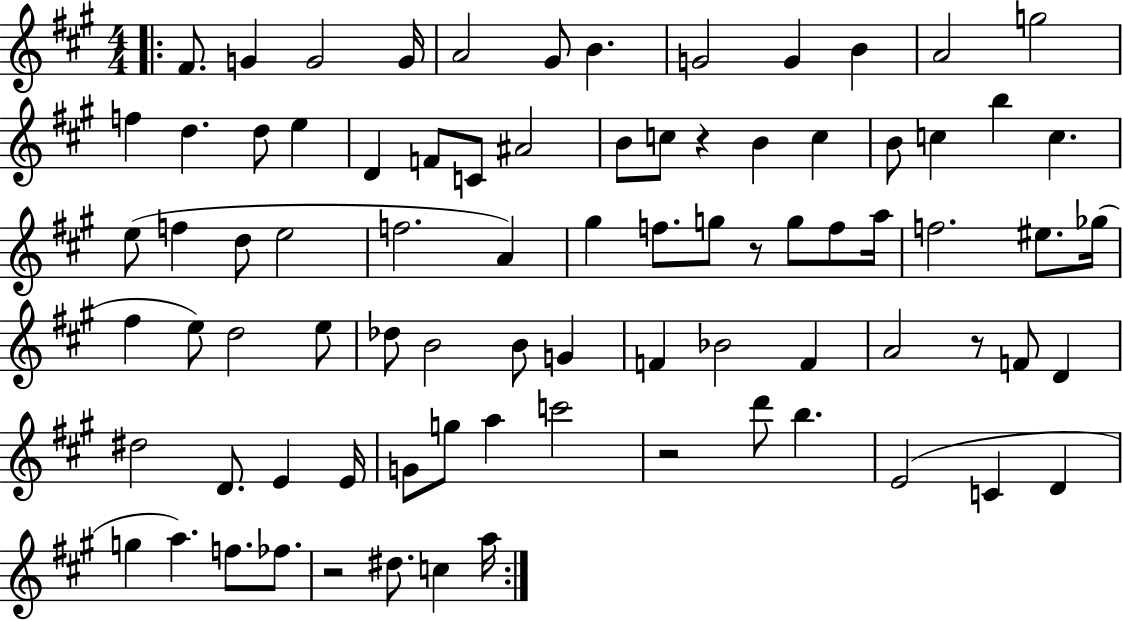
F#4/e. G4/q G4/h G4/s A4/h G#4/e B4/q. G4/h G4/q B4/q A4/h G5/h F5/q D5/q. D5/e E5/q D4/q F4/e C4/e A#4/h B4/e C5/e R/q B4/q C5/q B4/e C5/q B5/q C5/q. E5/e F5/q D5/e E5/h F5/h. A4/q G#5/q F5/e. G5/e R/e G5/e F5/e A5/s F5/h. E#5/e. Gb5/s F#5/q E5/e D5/h E5/e Db5/e B4/h B4/e G4/q F4/q Bb4/h F4/q A4/h R/e F4/e D4/q D#5/h D4/e. E4/q E4/s G4/e G5/e A5/q C6/h R/h D6/e B5/q. E4/h C4/q D4/q G5/q A5/q. F5/e. Fb5/e. R/h D#5/e. C5/q A5/s